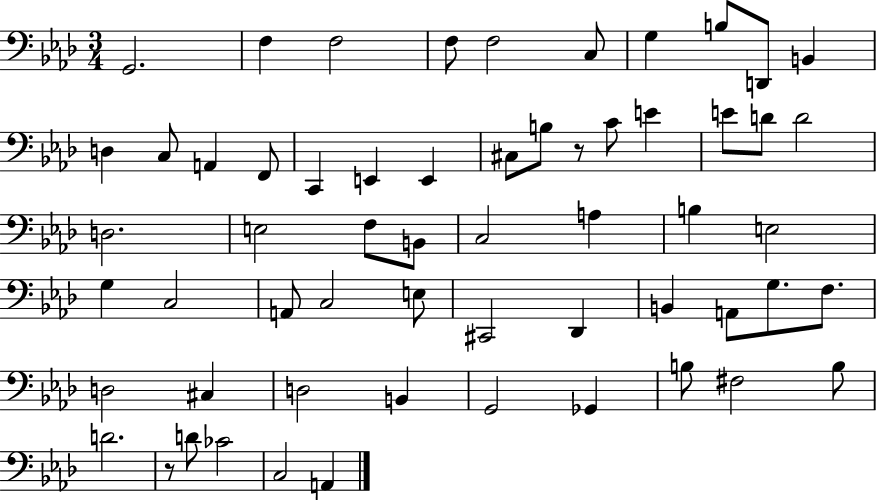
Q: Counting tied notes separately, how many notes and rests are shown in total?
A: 59